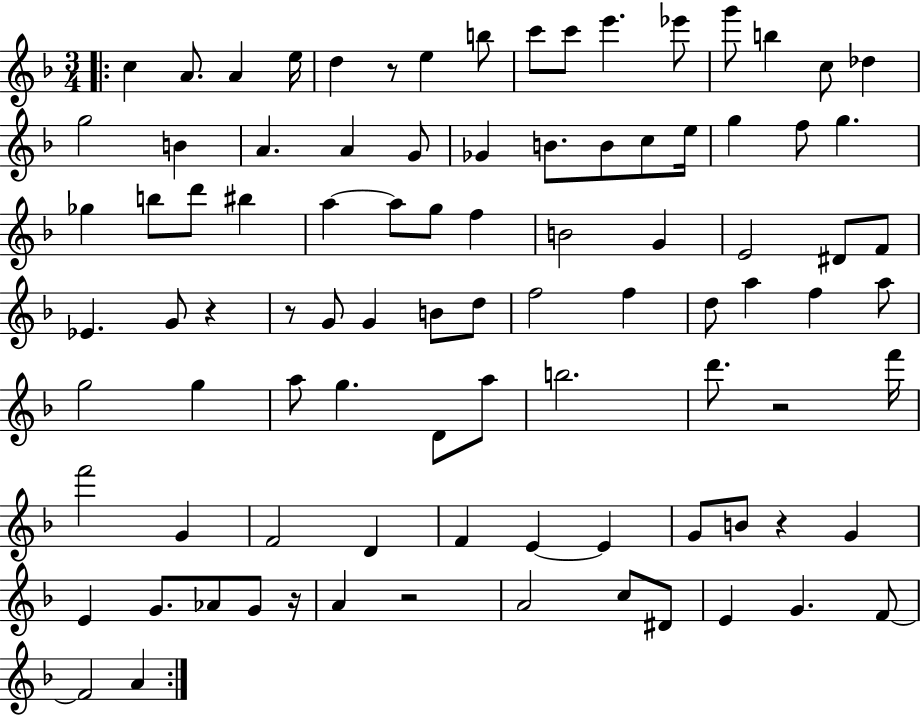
X:1
T:
M:3/4
L:1/8
K:F
|: c2 A3/2 A2 e/2 | d2 z e2 =b | c' c' e'3 _e' | g' =b2 c _d2 |
g4 =B2 | A3 A2 G | _G2 =B3/2 =B c e/2 | g2 f g3 |
_g2 =b d' ^b2 | a2- a g f2 | =B4 G2 | E4 ^D F |
_E3 G z2 | z G G2 =B d | f4 f2 | d a2 f2 a |
g4 g2 | a g3 D a | =b6 | d'3/2 z4 f'/2 |
f'4 G2 | F4 D2 | F2 E2- E2 | G =B z2 G2 |
E2 G3/2 _A G z/2 | A2 z4 | A4 c ^D | E2 G3 F- |
F4 A2 :|